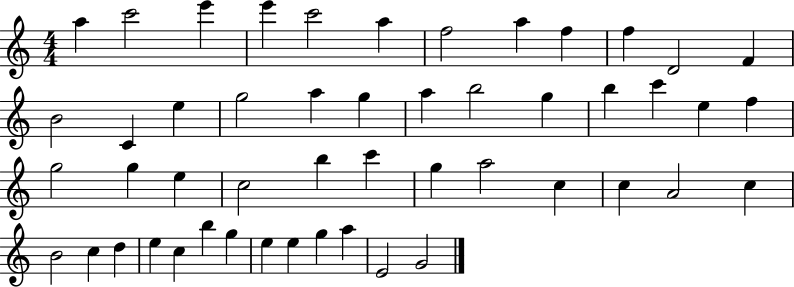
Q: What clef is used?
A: treble